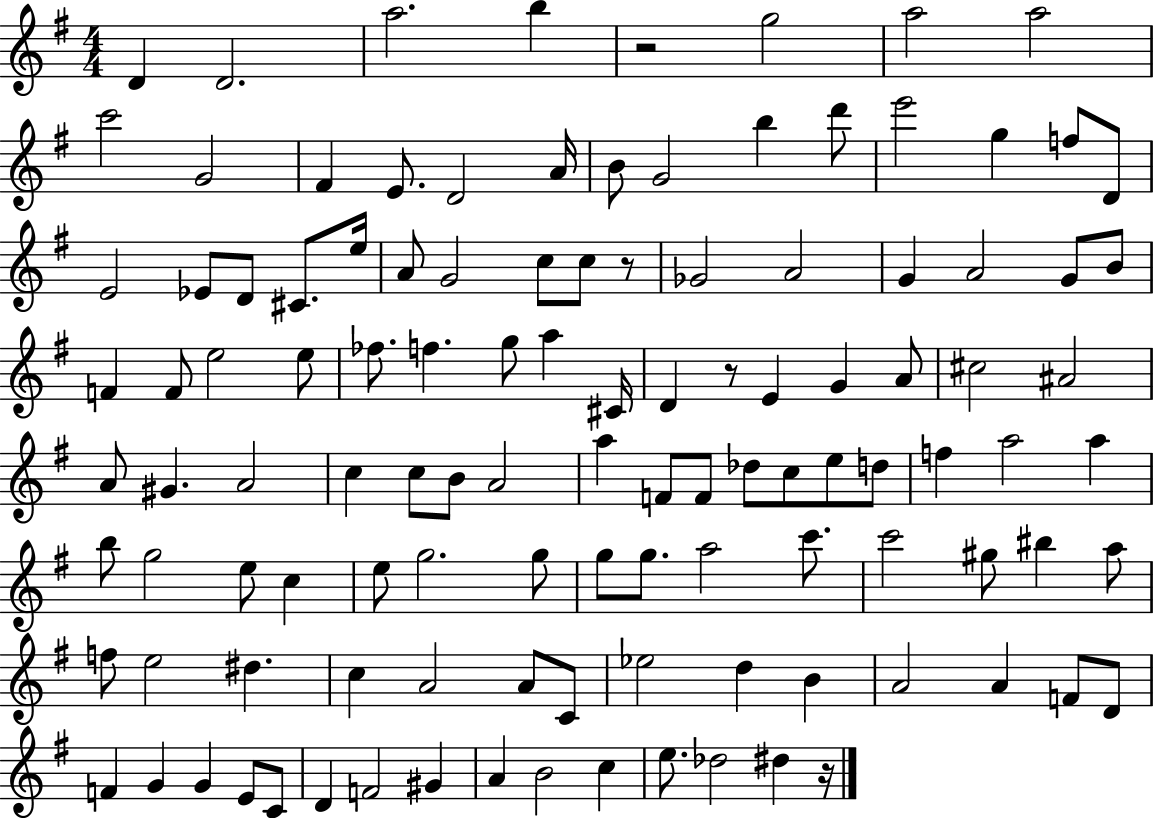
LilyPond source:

{
  \clef treble
  \numericTimeSignature
  \time 4/4
  \key g \major
  d'4 d'2. | a''2. b''4 | r2 g''2 | a''2 a''2 | \break c'''2 g'2 | fis'4 e'8. d'2 a'16 | b'8 g'2 b''4 d'''8 | e'''2 g''4 f''8 d'8 | \break e'2 ees'8 d'8 cis'8. e''16 | a'8 g'2 c''8 c''8 r8 | ges'2 a'2 | g'4 a'2 g'8 b'8 | \break f'4 f'8 e''2 e''8 | fes''8. f''4. g''8 a''4 cis'16 | d'4 r8 e'4 g'4 a'8 | cis''2 ais'2 | \break a'8 gis'4. a'2 | c''4 c''8 b'8 a'2 | a''4 f'8 f'8 des''8 c''8 e''8 d''8 | f''4 a''2 a''4 | \break b''8 g''2 e''8 c''4 | e''8 g''2. g''8 | g''8 g''8. a''2 c'''8. | c'''2 gis''8 bis''4 a''8 | \break f''8 e''2 dis''4. | c''4 a'2 a'8 c'8 | ees''2 d''4 b'4 | a'2 a'4 f'8 d'8 | \break f'4 g'4 g'4 e'8 c'8 | d'4 f'2 gis'4 | a'4 b'2 c''4 | e''8. des''2 dis''4 r16 | \break \bar "|."
}